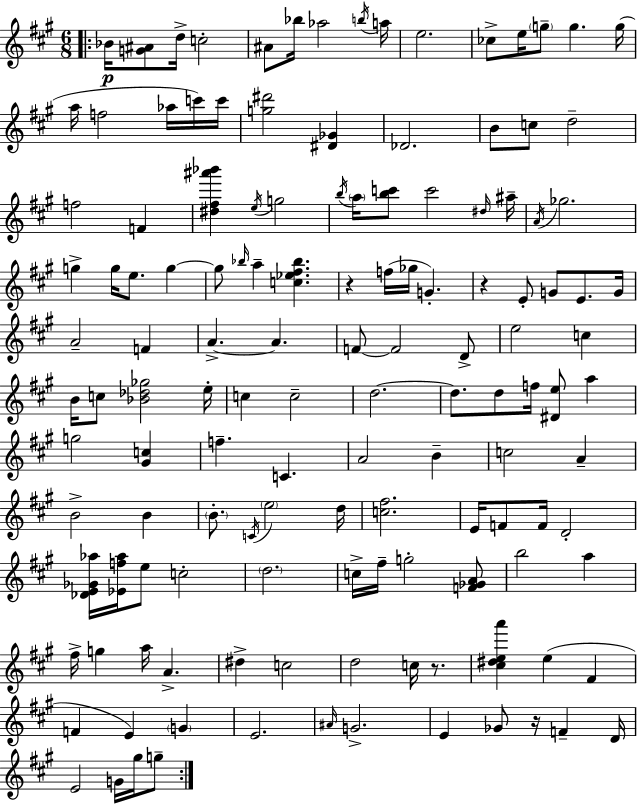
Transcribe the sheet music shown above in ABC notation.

X:1
T:
M:6/8
L:1/8
K:A
|: !p!_B/2 [=G^A] !accent!d/2 .=c4 | ^A _b/2 _a4 {/=b/2} =a/2 | e6 | !accent!_c e/2 !tenuto!=g =g3 (=g/2 |
a/2 =f4 _a/2 =c'/2) =c'/2 | [=g^d']4 [^D_G]2 | _D6 | B =c !tenuto!d4 |
=f4 =F2 | [^df^a'_b']2 {/e/2} =g4 | {/b/2} a/2 [b=c'] =c'4 {^d/2} !tenuto!^a/2 | {/A/2} _g6 |
!accent!=g2 =g/2 e3/2 =g2- | =g {_b/2} !tenuto!a2 [=c_ef_b]3 | z2 (=f/2 _g/2 .=G3) | z2 .E =G E3/2 =G/2 |
!tenuto!A4 =F2 | !accent!A3- A3 | =F- =F4 !accent!D | e4 =c2 |
B/2 =c [_B_d_g]4 .e/2 | =c2 !tenuto!=c4 | d6- | d3/2 d =f/2 [^De] a2 |
=g4 [^G=c]2 | !tenuto!=f3 =C3 | A4 !tenuto!B2 | =c4 !tenuto!A2 |
!accent!B4 B2 | .B3/2 {/=C/2} e4 d/2 | [=cf]6 | E/2 =F =F/2 .D4 |
[_DE_G_a]/2 [_E=f_a]/2 =e .=c4 | d6 | !accent!=c/2 !tenuto!f/2 .=g4 [=F_GA] | b4 a2 |
!accent!f/2 =g2 a/2 !accent!A3 | !accent!^d2 =c4 | d4 =c/2 z3/2 | [c^dea']2 (e2 F2 |
=F2 E2) =G2 | E6 | {^A/2} !accent!=G6 | E2 _G z/2 !tenuto!=F2 D/2 |
E4 =G/2 ^g/2 !tenuto!=g :|